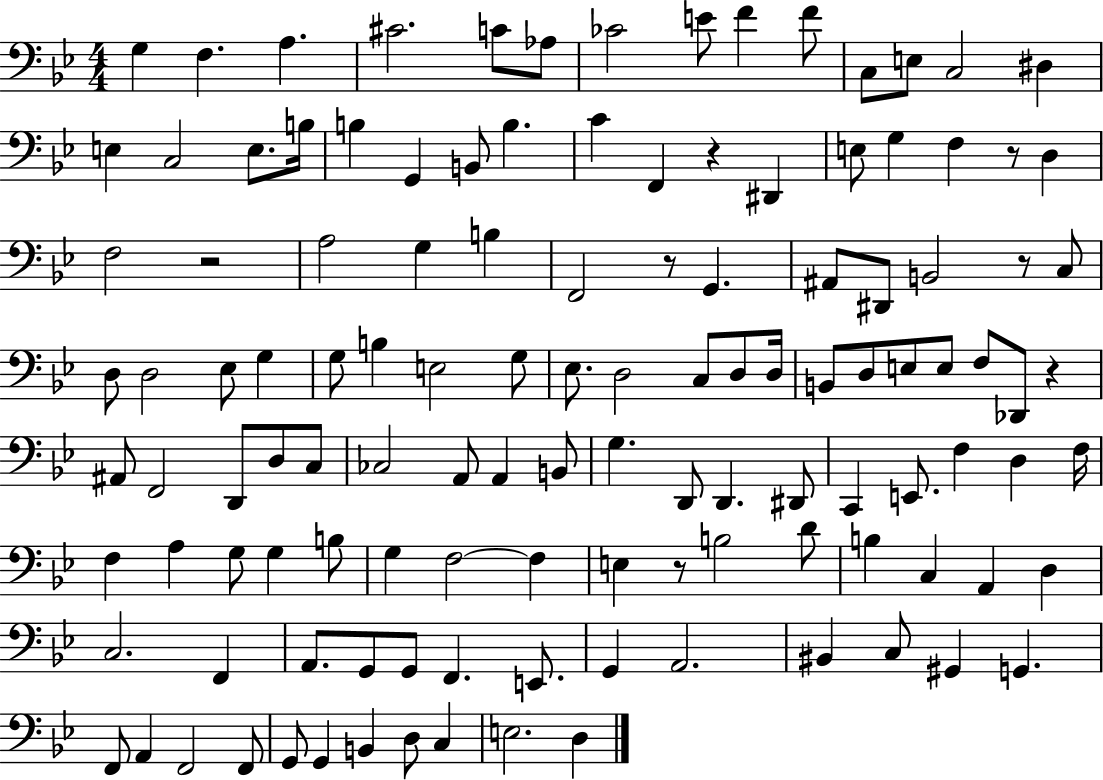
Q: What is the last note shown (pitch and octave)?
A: D3